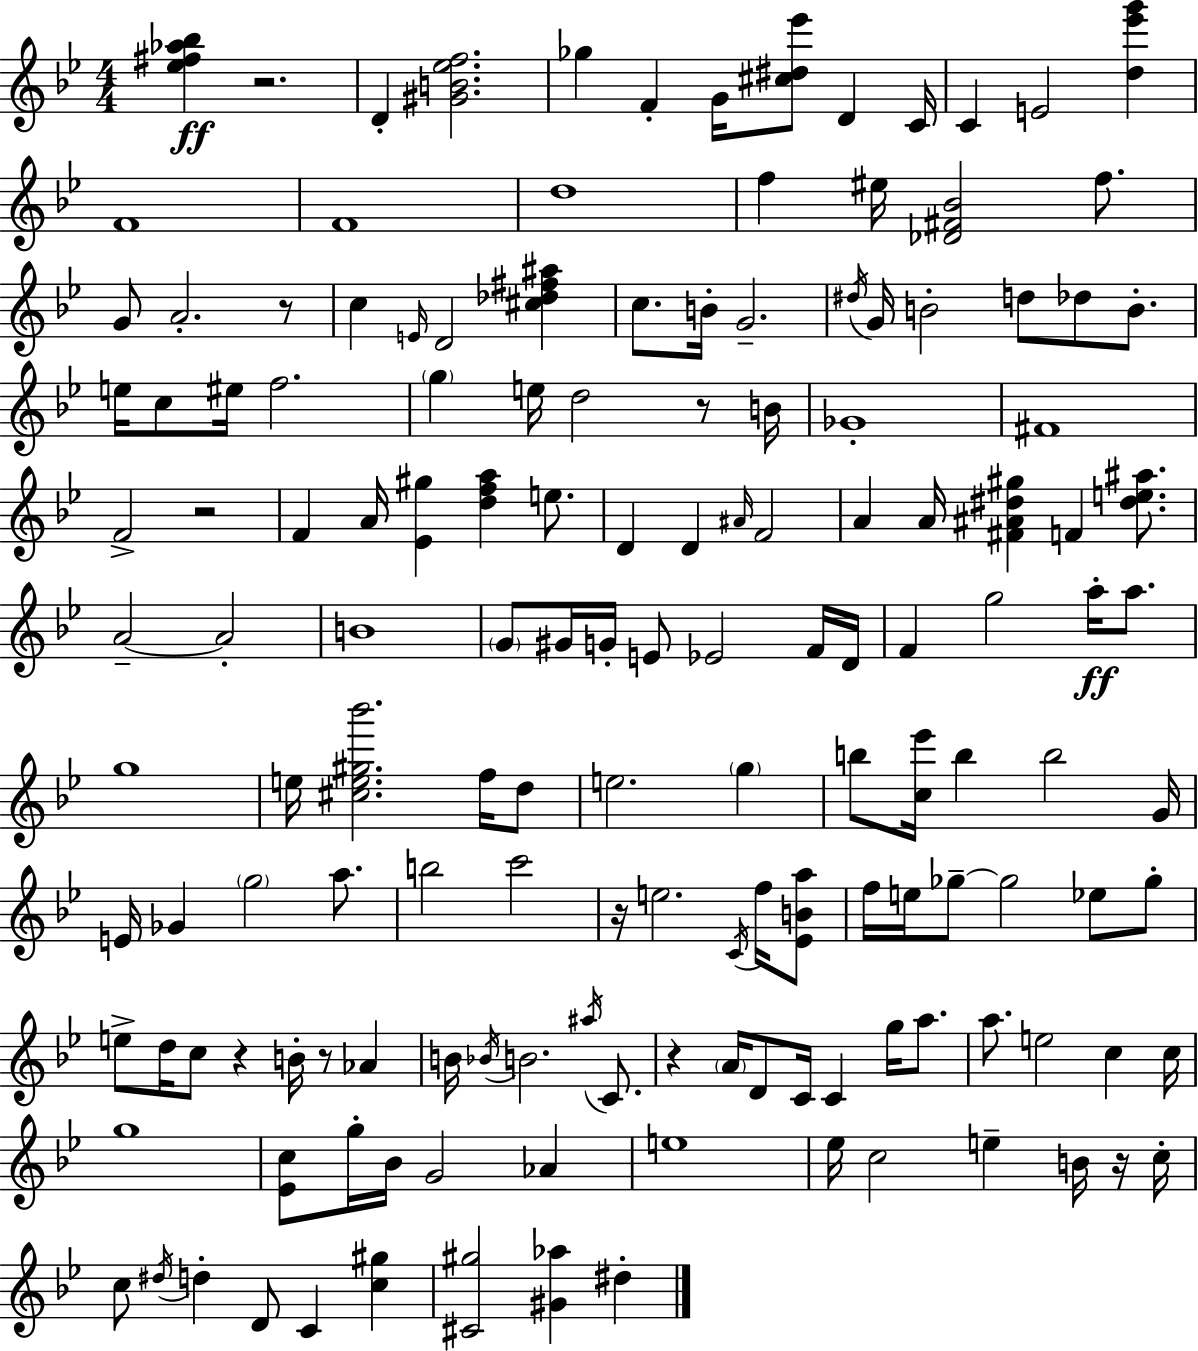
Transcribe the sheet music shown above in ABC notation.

X:1
T:
M:4/4
L:1/8
K:Gm
!ff![e^f_ab]2 z6 | .D2 [^G=Bef]6 | _g2 .F2 =G/2 [^c^de'] =D2 =C/2 | C2 =E4 [d_e'g']2 |
F8 | F8 | d8 | f2 ^e/2 [_D^FB]4 =f3/2 |
G .A6 z | c2 {=E/2} D4 [^c_d^f^a]2 | c3/2 .=B/2 !tenuto!G6 | {/^d/2} G/2 .=B4 =d _d .=B3/2 |
=e/2 c ^e/2 f6 | g2 =e/2 d4 z =B/2 | ._G8 | ^F8 |
!accent!F4 z4 | F2 A/2 [E^g]2 [dfa]2 =e3/2 | D2 D2 {^A/2} F4 | A2 A/2 [^F^A^d^g]2 =F2 [^d=e^a]3/2 |
!tenuto!A4- .A4 | =B8 | G ^G/2 .=G/2 =E _E4 F/2 D/2 | F2 g4 !ff!.a/2 a3/2 |
g8 | =e/2 [^c=e^gb']6 f/2 d | =e6 g2 | =b [ce']/2 =b2 =b4 G/2 |
=E/2 _G2 =g4 a3/2 | =b4 c'4 | z/2 =e6 {/C/2} f/2 [_E=Ba] | f/2 =e/2 !tenuto!_g- _g4 _e ._g |
!accent!=e d/2 c z2 .=B/2 z _A2 | =B/2 {/_B/2} =B6 {/^a/2} C3/2 | z2 A/2 D C/2 C2 g/2 a3/2 | a3/2 =e4 c2 c/2 |
g8 | [Ec] .g/2 B/2 G4 _A2 | =e8 | e/2 c4 !tenuto!=e2 =B/2 z/2 .c/2 |
c {/^d/2} .=d2 =D C2 [c^g]2 | [^C^g]4 [^G_a]2 .^d2 |]